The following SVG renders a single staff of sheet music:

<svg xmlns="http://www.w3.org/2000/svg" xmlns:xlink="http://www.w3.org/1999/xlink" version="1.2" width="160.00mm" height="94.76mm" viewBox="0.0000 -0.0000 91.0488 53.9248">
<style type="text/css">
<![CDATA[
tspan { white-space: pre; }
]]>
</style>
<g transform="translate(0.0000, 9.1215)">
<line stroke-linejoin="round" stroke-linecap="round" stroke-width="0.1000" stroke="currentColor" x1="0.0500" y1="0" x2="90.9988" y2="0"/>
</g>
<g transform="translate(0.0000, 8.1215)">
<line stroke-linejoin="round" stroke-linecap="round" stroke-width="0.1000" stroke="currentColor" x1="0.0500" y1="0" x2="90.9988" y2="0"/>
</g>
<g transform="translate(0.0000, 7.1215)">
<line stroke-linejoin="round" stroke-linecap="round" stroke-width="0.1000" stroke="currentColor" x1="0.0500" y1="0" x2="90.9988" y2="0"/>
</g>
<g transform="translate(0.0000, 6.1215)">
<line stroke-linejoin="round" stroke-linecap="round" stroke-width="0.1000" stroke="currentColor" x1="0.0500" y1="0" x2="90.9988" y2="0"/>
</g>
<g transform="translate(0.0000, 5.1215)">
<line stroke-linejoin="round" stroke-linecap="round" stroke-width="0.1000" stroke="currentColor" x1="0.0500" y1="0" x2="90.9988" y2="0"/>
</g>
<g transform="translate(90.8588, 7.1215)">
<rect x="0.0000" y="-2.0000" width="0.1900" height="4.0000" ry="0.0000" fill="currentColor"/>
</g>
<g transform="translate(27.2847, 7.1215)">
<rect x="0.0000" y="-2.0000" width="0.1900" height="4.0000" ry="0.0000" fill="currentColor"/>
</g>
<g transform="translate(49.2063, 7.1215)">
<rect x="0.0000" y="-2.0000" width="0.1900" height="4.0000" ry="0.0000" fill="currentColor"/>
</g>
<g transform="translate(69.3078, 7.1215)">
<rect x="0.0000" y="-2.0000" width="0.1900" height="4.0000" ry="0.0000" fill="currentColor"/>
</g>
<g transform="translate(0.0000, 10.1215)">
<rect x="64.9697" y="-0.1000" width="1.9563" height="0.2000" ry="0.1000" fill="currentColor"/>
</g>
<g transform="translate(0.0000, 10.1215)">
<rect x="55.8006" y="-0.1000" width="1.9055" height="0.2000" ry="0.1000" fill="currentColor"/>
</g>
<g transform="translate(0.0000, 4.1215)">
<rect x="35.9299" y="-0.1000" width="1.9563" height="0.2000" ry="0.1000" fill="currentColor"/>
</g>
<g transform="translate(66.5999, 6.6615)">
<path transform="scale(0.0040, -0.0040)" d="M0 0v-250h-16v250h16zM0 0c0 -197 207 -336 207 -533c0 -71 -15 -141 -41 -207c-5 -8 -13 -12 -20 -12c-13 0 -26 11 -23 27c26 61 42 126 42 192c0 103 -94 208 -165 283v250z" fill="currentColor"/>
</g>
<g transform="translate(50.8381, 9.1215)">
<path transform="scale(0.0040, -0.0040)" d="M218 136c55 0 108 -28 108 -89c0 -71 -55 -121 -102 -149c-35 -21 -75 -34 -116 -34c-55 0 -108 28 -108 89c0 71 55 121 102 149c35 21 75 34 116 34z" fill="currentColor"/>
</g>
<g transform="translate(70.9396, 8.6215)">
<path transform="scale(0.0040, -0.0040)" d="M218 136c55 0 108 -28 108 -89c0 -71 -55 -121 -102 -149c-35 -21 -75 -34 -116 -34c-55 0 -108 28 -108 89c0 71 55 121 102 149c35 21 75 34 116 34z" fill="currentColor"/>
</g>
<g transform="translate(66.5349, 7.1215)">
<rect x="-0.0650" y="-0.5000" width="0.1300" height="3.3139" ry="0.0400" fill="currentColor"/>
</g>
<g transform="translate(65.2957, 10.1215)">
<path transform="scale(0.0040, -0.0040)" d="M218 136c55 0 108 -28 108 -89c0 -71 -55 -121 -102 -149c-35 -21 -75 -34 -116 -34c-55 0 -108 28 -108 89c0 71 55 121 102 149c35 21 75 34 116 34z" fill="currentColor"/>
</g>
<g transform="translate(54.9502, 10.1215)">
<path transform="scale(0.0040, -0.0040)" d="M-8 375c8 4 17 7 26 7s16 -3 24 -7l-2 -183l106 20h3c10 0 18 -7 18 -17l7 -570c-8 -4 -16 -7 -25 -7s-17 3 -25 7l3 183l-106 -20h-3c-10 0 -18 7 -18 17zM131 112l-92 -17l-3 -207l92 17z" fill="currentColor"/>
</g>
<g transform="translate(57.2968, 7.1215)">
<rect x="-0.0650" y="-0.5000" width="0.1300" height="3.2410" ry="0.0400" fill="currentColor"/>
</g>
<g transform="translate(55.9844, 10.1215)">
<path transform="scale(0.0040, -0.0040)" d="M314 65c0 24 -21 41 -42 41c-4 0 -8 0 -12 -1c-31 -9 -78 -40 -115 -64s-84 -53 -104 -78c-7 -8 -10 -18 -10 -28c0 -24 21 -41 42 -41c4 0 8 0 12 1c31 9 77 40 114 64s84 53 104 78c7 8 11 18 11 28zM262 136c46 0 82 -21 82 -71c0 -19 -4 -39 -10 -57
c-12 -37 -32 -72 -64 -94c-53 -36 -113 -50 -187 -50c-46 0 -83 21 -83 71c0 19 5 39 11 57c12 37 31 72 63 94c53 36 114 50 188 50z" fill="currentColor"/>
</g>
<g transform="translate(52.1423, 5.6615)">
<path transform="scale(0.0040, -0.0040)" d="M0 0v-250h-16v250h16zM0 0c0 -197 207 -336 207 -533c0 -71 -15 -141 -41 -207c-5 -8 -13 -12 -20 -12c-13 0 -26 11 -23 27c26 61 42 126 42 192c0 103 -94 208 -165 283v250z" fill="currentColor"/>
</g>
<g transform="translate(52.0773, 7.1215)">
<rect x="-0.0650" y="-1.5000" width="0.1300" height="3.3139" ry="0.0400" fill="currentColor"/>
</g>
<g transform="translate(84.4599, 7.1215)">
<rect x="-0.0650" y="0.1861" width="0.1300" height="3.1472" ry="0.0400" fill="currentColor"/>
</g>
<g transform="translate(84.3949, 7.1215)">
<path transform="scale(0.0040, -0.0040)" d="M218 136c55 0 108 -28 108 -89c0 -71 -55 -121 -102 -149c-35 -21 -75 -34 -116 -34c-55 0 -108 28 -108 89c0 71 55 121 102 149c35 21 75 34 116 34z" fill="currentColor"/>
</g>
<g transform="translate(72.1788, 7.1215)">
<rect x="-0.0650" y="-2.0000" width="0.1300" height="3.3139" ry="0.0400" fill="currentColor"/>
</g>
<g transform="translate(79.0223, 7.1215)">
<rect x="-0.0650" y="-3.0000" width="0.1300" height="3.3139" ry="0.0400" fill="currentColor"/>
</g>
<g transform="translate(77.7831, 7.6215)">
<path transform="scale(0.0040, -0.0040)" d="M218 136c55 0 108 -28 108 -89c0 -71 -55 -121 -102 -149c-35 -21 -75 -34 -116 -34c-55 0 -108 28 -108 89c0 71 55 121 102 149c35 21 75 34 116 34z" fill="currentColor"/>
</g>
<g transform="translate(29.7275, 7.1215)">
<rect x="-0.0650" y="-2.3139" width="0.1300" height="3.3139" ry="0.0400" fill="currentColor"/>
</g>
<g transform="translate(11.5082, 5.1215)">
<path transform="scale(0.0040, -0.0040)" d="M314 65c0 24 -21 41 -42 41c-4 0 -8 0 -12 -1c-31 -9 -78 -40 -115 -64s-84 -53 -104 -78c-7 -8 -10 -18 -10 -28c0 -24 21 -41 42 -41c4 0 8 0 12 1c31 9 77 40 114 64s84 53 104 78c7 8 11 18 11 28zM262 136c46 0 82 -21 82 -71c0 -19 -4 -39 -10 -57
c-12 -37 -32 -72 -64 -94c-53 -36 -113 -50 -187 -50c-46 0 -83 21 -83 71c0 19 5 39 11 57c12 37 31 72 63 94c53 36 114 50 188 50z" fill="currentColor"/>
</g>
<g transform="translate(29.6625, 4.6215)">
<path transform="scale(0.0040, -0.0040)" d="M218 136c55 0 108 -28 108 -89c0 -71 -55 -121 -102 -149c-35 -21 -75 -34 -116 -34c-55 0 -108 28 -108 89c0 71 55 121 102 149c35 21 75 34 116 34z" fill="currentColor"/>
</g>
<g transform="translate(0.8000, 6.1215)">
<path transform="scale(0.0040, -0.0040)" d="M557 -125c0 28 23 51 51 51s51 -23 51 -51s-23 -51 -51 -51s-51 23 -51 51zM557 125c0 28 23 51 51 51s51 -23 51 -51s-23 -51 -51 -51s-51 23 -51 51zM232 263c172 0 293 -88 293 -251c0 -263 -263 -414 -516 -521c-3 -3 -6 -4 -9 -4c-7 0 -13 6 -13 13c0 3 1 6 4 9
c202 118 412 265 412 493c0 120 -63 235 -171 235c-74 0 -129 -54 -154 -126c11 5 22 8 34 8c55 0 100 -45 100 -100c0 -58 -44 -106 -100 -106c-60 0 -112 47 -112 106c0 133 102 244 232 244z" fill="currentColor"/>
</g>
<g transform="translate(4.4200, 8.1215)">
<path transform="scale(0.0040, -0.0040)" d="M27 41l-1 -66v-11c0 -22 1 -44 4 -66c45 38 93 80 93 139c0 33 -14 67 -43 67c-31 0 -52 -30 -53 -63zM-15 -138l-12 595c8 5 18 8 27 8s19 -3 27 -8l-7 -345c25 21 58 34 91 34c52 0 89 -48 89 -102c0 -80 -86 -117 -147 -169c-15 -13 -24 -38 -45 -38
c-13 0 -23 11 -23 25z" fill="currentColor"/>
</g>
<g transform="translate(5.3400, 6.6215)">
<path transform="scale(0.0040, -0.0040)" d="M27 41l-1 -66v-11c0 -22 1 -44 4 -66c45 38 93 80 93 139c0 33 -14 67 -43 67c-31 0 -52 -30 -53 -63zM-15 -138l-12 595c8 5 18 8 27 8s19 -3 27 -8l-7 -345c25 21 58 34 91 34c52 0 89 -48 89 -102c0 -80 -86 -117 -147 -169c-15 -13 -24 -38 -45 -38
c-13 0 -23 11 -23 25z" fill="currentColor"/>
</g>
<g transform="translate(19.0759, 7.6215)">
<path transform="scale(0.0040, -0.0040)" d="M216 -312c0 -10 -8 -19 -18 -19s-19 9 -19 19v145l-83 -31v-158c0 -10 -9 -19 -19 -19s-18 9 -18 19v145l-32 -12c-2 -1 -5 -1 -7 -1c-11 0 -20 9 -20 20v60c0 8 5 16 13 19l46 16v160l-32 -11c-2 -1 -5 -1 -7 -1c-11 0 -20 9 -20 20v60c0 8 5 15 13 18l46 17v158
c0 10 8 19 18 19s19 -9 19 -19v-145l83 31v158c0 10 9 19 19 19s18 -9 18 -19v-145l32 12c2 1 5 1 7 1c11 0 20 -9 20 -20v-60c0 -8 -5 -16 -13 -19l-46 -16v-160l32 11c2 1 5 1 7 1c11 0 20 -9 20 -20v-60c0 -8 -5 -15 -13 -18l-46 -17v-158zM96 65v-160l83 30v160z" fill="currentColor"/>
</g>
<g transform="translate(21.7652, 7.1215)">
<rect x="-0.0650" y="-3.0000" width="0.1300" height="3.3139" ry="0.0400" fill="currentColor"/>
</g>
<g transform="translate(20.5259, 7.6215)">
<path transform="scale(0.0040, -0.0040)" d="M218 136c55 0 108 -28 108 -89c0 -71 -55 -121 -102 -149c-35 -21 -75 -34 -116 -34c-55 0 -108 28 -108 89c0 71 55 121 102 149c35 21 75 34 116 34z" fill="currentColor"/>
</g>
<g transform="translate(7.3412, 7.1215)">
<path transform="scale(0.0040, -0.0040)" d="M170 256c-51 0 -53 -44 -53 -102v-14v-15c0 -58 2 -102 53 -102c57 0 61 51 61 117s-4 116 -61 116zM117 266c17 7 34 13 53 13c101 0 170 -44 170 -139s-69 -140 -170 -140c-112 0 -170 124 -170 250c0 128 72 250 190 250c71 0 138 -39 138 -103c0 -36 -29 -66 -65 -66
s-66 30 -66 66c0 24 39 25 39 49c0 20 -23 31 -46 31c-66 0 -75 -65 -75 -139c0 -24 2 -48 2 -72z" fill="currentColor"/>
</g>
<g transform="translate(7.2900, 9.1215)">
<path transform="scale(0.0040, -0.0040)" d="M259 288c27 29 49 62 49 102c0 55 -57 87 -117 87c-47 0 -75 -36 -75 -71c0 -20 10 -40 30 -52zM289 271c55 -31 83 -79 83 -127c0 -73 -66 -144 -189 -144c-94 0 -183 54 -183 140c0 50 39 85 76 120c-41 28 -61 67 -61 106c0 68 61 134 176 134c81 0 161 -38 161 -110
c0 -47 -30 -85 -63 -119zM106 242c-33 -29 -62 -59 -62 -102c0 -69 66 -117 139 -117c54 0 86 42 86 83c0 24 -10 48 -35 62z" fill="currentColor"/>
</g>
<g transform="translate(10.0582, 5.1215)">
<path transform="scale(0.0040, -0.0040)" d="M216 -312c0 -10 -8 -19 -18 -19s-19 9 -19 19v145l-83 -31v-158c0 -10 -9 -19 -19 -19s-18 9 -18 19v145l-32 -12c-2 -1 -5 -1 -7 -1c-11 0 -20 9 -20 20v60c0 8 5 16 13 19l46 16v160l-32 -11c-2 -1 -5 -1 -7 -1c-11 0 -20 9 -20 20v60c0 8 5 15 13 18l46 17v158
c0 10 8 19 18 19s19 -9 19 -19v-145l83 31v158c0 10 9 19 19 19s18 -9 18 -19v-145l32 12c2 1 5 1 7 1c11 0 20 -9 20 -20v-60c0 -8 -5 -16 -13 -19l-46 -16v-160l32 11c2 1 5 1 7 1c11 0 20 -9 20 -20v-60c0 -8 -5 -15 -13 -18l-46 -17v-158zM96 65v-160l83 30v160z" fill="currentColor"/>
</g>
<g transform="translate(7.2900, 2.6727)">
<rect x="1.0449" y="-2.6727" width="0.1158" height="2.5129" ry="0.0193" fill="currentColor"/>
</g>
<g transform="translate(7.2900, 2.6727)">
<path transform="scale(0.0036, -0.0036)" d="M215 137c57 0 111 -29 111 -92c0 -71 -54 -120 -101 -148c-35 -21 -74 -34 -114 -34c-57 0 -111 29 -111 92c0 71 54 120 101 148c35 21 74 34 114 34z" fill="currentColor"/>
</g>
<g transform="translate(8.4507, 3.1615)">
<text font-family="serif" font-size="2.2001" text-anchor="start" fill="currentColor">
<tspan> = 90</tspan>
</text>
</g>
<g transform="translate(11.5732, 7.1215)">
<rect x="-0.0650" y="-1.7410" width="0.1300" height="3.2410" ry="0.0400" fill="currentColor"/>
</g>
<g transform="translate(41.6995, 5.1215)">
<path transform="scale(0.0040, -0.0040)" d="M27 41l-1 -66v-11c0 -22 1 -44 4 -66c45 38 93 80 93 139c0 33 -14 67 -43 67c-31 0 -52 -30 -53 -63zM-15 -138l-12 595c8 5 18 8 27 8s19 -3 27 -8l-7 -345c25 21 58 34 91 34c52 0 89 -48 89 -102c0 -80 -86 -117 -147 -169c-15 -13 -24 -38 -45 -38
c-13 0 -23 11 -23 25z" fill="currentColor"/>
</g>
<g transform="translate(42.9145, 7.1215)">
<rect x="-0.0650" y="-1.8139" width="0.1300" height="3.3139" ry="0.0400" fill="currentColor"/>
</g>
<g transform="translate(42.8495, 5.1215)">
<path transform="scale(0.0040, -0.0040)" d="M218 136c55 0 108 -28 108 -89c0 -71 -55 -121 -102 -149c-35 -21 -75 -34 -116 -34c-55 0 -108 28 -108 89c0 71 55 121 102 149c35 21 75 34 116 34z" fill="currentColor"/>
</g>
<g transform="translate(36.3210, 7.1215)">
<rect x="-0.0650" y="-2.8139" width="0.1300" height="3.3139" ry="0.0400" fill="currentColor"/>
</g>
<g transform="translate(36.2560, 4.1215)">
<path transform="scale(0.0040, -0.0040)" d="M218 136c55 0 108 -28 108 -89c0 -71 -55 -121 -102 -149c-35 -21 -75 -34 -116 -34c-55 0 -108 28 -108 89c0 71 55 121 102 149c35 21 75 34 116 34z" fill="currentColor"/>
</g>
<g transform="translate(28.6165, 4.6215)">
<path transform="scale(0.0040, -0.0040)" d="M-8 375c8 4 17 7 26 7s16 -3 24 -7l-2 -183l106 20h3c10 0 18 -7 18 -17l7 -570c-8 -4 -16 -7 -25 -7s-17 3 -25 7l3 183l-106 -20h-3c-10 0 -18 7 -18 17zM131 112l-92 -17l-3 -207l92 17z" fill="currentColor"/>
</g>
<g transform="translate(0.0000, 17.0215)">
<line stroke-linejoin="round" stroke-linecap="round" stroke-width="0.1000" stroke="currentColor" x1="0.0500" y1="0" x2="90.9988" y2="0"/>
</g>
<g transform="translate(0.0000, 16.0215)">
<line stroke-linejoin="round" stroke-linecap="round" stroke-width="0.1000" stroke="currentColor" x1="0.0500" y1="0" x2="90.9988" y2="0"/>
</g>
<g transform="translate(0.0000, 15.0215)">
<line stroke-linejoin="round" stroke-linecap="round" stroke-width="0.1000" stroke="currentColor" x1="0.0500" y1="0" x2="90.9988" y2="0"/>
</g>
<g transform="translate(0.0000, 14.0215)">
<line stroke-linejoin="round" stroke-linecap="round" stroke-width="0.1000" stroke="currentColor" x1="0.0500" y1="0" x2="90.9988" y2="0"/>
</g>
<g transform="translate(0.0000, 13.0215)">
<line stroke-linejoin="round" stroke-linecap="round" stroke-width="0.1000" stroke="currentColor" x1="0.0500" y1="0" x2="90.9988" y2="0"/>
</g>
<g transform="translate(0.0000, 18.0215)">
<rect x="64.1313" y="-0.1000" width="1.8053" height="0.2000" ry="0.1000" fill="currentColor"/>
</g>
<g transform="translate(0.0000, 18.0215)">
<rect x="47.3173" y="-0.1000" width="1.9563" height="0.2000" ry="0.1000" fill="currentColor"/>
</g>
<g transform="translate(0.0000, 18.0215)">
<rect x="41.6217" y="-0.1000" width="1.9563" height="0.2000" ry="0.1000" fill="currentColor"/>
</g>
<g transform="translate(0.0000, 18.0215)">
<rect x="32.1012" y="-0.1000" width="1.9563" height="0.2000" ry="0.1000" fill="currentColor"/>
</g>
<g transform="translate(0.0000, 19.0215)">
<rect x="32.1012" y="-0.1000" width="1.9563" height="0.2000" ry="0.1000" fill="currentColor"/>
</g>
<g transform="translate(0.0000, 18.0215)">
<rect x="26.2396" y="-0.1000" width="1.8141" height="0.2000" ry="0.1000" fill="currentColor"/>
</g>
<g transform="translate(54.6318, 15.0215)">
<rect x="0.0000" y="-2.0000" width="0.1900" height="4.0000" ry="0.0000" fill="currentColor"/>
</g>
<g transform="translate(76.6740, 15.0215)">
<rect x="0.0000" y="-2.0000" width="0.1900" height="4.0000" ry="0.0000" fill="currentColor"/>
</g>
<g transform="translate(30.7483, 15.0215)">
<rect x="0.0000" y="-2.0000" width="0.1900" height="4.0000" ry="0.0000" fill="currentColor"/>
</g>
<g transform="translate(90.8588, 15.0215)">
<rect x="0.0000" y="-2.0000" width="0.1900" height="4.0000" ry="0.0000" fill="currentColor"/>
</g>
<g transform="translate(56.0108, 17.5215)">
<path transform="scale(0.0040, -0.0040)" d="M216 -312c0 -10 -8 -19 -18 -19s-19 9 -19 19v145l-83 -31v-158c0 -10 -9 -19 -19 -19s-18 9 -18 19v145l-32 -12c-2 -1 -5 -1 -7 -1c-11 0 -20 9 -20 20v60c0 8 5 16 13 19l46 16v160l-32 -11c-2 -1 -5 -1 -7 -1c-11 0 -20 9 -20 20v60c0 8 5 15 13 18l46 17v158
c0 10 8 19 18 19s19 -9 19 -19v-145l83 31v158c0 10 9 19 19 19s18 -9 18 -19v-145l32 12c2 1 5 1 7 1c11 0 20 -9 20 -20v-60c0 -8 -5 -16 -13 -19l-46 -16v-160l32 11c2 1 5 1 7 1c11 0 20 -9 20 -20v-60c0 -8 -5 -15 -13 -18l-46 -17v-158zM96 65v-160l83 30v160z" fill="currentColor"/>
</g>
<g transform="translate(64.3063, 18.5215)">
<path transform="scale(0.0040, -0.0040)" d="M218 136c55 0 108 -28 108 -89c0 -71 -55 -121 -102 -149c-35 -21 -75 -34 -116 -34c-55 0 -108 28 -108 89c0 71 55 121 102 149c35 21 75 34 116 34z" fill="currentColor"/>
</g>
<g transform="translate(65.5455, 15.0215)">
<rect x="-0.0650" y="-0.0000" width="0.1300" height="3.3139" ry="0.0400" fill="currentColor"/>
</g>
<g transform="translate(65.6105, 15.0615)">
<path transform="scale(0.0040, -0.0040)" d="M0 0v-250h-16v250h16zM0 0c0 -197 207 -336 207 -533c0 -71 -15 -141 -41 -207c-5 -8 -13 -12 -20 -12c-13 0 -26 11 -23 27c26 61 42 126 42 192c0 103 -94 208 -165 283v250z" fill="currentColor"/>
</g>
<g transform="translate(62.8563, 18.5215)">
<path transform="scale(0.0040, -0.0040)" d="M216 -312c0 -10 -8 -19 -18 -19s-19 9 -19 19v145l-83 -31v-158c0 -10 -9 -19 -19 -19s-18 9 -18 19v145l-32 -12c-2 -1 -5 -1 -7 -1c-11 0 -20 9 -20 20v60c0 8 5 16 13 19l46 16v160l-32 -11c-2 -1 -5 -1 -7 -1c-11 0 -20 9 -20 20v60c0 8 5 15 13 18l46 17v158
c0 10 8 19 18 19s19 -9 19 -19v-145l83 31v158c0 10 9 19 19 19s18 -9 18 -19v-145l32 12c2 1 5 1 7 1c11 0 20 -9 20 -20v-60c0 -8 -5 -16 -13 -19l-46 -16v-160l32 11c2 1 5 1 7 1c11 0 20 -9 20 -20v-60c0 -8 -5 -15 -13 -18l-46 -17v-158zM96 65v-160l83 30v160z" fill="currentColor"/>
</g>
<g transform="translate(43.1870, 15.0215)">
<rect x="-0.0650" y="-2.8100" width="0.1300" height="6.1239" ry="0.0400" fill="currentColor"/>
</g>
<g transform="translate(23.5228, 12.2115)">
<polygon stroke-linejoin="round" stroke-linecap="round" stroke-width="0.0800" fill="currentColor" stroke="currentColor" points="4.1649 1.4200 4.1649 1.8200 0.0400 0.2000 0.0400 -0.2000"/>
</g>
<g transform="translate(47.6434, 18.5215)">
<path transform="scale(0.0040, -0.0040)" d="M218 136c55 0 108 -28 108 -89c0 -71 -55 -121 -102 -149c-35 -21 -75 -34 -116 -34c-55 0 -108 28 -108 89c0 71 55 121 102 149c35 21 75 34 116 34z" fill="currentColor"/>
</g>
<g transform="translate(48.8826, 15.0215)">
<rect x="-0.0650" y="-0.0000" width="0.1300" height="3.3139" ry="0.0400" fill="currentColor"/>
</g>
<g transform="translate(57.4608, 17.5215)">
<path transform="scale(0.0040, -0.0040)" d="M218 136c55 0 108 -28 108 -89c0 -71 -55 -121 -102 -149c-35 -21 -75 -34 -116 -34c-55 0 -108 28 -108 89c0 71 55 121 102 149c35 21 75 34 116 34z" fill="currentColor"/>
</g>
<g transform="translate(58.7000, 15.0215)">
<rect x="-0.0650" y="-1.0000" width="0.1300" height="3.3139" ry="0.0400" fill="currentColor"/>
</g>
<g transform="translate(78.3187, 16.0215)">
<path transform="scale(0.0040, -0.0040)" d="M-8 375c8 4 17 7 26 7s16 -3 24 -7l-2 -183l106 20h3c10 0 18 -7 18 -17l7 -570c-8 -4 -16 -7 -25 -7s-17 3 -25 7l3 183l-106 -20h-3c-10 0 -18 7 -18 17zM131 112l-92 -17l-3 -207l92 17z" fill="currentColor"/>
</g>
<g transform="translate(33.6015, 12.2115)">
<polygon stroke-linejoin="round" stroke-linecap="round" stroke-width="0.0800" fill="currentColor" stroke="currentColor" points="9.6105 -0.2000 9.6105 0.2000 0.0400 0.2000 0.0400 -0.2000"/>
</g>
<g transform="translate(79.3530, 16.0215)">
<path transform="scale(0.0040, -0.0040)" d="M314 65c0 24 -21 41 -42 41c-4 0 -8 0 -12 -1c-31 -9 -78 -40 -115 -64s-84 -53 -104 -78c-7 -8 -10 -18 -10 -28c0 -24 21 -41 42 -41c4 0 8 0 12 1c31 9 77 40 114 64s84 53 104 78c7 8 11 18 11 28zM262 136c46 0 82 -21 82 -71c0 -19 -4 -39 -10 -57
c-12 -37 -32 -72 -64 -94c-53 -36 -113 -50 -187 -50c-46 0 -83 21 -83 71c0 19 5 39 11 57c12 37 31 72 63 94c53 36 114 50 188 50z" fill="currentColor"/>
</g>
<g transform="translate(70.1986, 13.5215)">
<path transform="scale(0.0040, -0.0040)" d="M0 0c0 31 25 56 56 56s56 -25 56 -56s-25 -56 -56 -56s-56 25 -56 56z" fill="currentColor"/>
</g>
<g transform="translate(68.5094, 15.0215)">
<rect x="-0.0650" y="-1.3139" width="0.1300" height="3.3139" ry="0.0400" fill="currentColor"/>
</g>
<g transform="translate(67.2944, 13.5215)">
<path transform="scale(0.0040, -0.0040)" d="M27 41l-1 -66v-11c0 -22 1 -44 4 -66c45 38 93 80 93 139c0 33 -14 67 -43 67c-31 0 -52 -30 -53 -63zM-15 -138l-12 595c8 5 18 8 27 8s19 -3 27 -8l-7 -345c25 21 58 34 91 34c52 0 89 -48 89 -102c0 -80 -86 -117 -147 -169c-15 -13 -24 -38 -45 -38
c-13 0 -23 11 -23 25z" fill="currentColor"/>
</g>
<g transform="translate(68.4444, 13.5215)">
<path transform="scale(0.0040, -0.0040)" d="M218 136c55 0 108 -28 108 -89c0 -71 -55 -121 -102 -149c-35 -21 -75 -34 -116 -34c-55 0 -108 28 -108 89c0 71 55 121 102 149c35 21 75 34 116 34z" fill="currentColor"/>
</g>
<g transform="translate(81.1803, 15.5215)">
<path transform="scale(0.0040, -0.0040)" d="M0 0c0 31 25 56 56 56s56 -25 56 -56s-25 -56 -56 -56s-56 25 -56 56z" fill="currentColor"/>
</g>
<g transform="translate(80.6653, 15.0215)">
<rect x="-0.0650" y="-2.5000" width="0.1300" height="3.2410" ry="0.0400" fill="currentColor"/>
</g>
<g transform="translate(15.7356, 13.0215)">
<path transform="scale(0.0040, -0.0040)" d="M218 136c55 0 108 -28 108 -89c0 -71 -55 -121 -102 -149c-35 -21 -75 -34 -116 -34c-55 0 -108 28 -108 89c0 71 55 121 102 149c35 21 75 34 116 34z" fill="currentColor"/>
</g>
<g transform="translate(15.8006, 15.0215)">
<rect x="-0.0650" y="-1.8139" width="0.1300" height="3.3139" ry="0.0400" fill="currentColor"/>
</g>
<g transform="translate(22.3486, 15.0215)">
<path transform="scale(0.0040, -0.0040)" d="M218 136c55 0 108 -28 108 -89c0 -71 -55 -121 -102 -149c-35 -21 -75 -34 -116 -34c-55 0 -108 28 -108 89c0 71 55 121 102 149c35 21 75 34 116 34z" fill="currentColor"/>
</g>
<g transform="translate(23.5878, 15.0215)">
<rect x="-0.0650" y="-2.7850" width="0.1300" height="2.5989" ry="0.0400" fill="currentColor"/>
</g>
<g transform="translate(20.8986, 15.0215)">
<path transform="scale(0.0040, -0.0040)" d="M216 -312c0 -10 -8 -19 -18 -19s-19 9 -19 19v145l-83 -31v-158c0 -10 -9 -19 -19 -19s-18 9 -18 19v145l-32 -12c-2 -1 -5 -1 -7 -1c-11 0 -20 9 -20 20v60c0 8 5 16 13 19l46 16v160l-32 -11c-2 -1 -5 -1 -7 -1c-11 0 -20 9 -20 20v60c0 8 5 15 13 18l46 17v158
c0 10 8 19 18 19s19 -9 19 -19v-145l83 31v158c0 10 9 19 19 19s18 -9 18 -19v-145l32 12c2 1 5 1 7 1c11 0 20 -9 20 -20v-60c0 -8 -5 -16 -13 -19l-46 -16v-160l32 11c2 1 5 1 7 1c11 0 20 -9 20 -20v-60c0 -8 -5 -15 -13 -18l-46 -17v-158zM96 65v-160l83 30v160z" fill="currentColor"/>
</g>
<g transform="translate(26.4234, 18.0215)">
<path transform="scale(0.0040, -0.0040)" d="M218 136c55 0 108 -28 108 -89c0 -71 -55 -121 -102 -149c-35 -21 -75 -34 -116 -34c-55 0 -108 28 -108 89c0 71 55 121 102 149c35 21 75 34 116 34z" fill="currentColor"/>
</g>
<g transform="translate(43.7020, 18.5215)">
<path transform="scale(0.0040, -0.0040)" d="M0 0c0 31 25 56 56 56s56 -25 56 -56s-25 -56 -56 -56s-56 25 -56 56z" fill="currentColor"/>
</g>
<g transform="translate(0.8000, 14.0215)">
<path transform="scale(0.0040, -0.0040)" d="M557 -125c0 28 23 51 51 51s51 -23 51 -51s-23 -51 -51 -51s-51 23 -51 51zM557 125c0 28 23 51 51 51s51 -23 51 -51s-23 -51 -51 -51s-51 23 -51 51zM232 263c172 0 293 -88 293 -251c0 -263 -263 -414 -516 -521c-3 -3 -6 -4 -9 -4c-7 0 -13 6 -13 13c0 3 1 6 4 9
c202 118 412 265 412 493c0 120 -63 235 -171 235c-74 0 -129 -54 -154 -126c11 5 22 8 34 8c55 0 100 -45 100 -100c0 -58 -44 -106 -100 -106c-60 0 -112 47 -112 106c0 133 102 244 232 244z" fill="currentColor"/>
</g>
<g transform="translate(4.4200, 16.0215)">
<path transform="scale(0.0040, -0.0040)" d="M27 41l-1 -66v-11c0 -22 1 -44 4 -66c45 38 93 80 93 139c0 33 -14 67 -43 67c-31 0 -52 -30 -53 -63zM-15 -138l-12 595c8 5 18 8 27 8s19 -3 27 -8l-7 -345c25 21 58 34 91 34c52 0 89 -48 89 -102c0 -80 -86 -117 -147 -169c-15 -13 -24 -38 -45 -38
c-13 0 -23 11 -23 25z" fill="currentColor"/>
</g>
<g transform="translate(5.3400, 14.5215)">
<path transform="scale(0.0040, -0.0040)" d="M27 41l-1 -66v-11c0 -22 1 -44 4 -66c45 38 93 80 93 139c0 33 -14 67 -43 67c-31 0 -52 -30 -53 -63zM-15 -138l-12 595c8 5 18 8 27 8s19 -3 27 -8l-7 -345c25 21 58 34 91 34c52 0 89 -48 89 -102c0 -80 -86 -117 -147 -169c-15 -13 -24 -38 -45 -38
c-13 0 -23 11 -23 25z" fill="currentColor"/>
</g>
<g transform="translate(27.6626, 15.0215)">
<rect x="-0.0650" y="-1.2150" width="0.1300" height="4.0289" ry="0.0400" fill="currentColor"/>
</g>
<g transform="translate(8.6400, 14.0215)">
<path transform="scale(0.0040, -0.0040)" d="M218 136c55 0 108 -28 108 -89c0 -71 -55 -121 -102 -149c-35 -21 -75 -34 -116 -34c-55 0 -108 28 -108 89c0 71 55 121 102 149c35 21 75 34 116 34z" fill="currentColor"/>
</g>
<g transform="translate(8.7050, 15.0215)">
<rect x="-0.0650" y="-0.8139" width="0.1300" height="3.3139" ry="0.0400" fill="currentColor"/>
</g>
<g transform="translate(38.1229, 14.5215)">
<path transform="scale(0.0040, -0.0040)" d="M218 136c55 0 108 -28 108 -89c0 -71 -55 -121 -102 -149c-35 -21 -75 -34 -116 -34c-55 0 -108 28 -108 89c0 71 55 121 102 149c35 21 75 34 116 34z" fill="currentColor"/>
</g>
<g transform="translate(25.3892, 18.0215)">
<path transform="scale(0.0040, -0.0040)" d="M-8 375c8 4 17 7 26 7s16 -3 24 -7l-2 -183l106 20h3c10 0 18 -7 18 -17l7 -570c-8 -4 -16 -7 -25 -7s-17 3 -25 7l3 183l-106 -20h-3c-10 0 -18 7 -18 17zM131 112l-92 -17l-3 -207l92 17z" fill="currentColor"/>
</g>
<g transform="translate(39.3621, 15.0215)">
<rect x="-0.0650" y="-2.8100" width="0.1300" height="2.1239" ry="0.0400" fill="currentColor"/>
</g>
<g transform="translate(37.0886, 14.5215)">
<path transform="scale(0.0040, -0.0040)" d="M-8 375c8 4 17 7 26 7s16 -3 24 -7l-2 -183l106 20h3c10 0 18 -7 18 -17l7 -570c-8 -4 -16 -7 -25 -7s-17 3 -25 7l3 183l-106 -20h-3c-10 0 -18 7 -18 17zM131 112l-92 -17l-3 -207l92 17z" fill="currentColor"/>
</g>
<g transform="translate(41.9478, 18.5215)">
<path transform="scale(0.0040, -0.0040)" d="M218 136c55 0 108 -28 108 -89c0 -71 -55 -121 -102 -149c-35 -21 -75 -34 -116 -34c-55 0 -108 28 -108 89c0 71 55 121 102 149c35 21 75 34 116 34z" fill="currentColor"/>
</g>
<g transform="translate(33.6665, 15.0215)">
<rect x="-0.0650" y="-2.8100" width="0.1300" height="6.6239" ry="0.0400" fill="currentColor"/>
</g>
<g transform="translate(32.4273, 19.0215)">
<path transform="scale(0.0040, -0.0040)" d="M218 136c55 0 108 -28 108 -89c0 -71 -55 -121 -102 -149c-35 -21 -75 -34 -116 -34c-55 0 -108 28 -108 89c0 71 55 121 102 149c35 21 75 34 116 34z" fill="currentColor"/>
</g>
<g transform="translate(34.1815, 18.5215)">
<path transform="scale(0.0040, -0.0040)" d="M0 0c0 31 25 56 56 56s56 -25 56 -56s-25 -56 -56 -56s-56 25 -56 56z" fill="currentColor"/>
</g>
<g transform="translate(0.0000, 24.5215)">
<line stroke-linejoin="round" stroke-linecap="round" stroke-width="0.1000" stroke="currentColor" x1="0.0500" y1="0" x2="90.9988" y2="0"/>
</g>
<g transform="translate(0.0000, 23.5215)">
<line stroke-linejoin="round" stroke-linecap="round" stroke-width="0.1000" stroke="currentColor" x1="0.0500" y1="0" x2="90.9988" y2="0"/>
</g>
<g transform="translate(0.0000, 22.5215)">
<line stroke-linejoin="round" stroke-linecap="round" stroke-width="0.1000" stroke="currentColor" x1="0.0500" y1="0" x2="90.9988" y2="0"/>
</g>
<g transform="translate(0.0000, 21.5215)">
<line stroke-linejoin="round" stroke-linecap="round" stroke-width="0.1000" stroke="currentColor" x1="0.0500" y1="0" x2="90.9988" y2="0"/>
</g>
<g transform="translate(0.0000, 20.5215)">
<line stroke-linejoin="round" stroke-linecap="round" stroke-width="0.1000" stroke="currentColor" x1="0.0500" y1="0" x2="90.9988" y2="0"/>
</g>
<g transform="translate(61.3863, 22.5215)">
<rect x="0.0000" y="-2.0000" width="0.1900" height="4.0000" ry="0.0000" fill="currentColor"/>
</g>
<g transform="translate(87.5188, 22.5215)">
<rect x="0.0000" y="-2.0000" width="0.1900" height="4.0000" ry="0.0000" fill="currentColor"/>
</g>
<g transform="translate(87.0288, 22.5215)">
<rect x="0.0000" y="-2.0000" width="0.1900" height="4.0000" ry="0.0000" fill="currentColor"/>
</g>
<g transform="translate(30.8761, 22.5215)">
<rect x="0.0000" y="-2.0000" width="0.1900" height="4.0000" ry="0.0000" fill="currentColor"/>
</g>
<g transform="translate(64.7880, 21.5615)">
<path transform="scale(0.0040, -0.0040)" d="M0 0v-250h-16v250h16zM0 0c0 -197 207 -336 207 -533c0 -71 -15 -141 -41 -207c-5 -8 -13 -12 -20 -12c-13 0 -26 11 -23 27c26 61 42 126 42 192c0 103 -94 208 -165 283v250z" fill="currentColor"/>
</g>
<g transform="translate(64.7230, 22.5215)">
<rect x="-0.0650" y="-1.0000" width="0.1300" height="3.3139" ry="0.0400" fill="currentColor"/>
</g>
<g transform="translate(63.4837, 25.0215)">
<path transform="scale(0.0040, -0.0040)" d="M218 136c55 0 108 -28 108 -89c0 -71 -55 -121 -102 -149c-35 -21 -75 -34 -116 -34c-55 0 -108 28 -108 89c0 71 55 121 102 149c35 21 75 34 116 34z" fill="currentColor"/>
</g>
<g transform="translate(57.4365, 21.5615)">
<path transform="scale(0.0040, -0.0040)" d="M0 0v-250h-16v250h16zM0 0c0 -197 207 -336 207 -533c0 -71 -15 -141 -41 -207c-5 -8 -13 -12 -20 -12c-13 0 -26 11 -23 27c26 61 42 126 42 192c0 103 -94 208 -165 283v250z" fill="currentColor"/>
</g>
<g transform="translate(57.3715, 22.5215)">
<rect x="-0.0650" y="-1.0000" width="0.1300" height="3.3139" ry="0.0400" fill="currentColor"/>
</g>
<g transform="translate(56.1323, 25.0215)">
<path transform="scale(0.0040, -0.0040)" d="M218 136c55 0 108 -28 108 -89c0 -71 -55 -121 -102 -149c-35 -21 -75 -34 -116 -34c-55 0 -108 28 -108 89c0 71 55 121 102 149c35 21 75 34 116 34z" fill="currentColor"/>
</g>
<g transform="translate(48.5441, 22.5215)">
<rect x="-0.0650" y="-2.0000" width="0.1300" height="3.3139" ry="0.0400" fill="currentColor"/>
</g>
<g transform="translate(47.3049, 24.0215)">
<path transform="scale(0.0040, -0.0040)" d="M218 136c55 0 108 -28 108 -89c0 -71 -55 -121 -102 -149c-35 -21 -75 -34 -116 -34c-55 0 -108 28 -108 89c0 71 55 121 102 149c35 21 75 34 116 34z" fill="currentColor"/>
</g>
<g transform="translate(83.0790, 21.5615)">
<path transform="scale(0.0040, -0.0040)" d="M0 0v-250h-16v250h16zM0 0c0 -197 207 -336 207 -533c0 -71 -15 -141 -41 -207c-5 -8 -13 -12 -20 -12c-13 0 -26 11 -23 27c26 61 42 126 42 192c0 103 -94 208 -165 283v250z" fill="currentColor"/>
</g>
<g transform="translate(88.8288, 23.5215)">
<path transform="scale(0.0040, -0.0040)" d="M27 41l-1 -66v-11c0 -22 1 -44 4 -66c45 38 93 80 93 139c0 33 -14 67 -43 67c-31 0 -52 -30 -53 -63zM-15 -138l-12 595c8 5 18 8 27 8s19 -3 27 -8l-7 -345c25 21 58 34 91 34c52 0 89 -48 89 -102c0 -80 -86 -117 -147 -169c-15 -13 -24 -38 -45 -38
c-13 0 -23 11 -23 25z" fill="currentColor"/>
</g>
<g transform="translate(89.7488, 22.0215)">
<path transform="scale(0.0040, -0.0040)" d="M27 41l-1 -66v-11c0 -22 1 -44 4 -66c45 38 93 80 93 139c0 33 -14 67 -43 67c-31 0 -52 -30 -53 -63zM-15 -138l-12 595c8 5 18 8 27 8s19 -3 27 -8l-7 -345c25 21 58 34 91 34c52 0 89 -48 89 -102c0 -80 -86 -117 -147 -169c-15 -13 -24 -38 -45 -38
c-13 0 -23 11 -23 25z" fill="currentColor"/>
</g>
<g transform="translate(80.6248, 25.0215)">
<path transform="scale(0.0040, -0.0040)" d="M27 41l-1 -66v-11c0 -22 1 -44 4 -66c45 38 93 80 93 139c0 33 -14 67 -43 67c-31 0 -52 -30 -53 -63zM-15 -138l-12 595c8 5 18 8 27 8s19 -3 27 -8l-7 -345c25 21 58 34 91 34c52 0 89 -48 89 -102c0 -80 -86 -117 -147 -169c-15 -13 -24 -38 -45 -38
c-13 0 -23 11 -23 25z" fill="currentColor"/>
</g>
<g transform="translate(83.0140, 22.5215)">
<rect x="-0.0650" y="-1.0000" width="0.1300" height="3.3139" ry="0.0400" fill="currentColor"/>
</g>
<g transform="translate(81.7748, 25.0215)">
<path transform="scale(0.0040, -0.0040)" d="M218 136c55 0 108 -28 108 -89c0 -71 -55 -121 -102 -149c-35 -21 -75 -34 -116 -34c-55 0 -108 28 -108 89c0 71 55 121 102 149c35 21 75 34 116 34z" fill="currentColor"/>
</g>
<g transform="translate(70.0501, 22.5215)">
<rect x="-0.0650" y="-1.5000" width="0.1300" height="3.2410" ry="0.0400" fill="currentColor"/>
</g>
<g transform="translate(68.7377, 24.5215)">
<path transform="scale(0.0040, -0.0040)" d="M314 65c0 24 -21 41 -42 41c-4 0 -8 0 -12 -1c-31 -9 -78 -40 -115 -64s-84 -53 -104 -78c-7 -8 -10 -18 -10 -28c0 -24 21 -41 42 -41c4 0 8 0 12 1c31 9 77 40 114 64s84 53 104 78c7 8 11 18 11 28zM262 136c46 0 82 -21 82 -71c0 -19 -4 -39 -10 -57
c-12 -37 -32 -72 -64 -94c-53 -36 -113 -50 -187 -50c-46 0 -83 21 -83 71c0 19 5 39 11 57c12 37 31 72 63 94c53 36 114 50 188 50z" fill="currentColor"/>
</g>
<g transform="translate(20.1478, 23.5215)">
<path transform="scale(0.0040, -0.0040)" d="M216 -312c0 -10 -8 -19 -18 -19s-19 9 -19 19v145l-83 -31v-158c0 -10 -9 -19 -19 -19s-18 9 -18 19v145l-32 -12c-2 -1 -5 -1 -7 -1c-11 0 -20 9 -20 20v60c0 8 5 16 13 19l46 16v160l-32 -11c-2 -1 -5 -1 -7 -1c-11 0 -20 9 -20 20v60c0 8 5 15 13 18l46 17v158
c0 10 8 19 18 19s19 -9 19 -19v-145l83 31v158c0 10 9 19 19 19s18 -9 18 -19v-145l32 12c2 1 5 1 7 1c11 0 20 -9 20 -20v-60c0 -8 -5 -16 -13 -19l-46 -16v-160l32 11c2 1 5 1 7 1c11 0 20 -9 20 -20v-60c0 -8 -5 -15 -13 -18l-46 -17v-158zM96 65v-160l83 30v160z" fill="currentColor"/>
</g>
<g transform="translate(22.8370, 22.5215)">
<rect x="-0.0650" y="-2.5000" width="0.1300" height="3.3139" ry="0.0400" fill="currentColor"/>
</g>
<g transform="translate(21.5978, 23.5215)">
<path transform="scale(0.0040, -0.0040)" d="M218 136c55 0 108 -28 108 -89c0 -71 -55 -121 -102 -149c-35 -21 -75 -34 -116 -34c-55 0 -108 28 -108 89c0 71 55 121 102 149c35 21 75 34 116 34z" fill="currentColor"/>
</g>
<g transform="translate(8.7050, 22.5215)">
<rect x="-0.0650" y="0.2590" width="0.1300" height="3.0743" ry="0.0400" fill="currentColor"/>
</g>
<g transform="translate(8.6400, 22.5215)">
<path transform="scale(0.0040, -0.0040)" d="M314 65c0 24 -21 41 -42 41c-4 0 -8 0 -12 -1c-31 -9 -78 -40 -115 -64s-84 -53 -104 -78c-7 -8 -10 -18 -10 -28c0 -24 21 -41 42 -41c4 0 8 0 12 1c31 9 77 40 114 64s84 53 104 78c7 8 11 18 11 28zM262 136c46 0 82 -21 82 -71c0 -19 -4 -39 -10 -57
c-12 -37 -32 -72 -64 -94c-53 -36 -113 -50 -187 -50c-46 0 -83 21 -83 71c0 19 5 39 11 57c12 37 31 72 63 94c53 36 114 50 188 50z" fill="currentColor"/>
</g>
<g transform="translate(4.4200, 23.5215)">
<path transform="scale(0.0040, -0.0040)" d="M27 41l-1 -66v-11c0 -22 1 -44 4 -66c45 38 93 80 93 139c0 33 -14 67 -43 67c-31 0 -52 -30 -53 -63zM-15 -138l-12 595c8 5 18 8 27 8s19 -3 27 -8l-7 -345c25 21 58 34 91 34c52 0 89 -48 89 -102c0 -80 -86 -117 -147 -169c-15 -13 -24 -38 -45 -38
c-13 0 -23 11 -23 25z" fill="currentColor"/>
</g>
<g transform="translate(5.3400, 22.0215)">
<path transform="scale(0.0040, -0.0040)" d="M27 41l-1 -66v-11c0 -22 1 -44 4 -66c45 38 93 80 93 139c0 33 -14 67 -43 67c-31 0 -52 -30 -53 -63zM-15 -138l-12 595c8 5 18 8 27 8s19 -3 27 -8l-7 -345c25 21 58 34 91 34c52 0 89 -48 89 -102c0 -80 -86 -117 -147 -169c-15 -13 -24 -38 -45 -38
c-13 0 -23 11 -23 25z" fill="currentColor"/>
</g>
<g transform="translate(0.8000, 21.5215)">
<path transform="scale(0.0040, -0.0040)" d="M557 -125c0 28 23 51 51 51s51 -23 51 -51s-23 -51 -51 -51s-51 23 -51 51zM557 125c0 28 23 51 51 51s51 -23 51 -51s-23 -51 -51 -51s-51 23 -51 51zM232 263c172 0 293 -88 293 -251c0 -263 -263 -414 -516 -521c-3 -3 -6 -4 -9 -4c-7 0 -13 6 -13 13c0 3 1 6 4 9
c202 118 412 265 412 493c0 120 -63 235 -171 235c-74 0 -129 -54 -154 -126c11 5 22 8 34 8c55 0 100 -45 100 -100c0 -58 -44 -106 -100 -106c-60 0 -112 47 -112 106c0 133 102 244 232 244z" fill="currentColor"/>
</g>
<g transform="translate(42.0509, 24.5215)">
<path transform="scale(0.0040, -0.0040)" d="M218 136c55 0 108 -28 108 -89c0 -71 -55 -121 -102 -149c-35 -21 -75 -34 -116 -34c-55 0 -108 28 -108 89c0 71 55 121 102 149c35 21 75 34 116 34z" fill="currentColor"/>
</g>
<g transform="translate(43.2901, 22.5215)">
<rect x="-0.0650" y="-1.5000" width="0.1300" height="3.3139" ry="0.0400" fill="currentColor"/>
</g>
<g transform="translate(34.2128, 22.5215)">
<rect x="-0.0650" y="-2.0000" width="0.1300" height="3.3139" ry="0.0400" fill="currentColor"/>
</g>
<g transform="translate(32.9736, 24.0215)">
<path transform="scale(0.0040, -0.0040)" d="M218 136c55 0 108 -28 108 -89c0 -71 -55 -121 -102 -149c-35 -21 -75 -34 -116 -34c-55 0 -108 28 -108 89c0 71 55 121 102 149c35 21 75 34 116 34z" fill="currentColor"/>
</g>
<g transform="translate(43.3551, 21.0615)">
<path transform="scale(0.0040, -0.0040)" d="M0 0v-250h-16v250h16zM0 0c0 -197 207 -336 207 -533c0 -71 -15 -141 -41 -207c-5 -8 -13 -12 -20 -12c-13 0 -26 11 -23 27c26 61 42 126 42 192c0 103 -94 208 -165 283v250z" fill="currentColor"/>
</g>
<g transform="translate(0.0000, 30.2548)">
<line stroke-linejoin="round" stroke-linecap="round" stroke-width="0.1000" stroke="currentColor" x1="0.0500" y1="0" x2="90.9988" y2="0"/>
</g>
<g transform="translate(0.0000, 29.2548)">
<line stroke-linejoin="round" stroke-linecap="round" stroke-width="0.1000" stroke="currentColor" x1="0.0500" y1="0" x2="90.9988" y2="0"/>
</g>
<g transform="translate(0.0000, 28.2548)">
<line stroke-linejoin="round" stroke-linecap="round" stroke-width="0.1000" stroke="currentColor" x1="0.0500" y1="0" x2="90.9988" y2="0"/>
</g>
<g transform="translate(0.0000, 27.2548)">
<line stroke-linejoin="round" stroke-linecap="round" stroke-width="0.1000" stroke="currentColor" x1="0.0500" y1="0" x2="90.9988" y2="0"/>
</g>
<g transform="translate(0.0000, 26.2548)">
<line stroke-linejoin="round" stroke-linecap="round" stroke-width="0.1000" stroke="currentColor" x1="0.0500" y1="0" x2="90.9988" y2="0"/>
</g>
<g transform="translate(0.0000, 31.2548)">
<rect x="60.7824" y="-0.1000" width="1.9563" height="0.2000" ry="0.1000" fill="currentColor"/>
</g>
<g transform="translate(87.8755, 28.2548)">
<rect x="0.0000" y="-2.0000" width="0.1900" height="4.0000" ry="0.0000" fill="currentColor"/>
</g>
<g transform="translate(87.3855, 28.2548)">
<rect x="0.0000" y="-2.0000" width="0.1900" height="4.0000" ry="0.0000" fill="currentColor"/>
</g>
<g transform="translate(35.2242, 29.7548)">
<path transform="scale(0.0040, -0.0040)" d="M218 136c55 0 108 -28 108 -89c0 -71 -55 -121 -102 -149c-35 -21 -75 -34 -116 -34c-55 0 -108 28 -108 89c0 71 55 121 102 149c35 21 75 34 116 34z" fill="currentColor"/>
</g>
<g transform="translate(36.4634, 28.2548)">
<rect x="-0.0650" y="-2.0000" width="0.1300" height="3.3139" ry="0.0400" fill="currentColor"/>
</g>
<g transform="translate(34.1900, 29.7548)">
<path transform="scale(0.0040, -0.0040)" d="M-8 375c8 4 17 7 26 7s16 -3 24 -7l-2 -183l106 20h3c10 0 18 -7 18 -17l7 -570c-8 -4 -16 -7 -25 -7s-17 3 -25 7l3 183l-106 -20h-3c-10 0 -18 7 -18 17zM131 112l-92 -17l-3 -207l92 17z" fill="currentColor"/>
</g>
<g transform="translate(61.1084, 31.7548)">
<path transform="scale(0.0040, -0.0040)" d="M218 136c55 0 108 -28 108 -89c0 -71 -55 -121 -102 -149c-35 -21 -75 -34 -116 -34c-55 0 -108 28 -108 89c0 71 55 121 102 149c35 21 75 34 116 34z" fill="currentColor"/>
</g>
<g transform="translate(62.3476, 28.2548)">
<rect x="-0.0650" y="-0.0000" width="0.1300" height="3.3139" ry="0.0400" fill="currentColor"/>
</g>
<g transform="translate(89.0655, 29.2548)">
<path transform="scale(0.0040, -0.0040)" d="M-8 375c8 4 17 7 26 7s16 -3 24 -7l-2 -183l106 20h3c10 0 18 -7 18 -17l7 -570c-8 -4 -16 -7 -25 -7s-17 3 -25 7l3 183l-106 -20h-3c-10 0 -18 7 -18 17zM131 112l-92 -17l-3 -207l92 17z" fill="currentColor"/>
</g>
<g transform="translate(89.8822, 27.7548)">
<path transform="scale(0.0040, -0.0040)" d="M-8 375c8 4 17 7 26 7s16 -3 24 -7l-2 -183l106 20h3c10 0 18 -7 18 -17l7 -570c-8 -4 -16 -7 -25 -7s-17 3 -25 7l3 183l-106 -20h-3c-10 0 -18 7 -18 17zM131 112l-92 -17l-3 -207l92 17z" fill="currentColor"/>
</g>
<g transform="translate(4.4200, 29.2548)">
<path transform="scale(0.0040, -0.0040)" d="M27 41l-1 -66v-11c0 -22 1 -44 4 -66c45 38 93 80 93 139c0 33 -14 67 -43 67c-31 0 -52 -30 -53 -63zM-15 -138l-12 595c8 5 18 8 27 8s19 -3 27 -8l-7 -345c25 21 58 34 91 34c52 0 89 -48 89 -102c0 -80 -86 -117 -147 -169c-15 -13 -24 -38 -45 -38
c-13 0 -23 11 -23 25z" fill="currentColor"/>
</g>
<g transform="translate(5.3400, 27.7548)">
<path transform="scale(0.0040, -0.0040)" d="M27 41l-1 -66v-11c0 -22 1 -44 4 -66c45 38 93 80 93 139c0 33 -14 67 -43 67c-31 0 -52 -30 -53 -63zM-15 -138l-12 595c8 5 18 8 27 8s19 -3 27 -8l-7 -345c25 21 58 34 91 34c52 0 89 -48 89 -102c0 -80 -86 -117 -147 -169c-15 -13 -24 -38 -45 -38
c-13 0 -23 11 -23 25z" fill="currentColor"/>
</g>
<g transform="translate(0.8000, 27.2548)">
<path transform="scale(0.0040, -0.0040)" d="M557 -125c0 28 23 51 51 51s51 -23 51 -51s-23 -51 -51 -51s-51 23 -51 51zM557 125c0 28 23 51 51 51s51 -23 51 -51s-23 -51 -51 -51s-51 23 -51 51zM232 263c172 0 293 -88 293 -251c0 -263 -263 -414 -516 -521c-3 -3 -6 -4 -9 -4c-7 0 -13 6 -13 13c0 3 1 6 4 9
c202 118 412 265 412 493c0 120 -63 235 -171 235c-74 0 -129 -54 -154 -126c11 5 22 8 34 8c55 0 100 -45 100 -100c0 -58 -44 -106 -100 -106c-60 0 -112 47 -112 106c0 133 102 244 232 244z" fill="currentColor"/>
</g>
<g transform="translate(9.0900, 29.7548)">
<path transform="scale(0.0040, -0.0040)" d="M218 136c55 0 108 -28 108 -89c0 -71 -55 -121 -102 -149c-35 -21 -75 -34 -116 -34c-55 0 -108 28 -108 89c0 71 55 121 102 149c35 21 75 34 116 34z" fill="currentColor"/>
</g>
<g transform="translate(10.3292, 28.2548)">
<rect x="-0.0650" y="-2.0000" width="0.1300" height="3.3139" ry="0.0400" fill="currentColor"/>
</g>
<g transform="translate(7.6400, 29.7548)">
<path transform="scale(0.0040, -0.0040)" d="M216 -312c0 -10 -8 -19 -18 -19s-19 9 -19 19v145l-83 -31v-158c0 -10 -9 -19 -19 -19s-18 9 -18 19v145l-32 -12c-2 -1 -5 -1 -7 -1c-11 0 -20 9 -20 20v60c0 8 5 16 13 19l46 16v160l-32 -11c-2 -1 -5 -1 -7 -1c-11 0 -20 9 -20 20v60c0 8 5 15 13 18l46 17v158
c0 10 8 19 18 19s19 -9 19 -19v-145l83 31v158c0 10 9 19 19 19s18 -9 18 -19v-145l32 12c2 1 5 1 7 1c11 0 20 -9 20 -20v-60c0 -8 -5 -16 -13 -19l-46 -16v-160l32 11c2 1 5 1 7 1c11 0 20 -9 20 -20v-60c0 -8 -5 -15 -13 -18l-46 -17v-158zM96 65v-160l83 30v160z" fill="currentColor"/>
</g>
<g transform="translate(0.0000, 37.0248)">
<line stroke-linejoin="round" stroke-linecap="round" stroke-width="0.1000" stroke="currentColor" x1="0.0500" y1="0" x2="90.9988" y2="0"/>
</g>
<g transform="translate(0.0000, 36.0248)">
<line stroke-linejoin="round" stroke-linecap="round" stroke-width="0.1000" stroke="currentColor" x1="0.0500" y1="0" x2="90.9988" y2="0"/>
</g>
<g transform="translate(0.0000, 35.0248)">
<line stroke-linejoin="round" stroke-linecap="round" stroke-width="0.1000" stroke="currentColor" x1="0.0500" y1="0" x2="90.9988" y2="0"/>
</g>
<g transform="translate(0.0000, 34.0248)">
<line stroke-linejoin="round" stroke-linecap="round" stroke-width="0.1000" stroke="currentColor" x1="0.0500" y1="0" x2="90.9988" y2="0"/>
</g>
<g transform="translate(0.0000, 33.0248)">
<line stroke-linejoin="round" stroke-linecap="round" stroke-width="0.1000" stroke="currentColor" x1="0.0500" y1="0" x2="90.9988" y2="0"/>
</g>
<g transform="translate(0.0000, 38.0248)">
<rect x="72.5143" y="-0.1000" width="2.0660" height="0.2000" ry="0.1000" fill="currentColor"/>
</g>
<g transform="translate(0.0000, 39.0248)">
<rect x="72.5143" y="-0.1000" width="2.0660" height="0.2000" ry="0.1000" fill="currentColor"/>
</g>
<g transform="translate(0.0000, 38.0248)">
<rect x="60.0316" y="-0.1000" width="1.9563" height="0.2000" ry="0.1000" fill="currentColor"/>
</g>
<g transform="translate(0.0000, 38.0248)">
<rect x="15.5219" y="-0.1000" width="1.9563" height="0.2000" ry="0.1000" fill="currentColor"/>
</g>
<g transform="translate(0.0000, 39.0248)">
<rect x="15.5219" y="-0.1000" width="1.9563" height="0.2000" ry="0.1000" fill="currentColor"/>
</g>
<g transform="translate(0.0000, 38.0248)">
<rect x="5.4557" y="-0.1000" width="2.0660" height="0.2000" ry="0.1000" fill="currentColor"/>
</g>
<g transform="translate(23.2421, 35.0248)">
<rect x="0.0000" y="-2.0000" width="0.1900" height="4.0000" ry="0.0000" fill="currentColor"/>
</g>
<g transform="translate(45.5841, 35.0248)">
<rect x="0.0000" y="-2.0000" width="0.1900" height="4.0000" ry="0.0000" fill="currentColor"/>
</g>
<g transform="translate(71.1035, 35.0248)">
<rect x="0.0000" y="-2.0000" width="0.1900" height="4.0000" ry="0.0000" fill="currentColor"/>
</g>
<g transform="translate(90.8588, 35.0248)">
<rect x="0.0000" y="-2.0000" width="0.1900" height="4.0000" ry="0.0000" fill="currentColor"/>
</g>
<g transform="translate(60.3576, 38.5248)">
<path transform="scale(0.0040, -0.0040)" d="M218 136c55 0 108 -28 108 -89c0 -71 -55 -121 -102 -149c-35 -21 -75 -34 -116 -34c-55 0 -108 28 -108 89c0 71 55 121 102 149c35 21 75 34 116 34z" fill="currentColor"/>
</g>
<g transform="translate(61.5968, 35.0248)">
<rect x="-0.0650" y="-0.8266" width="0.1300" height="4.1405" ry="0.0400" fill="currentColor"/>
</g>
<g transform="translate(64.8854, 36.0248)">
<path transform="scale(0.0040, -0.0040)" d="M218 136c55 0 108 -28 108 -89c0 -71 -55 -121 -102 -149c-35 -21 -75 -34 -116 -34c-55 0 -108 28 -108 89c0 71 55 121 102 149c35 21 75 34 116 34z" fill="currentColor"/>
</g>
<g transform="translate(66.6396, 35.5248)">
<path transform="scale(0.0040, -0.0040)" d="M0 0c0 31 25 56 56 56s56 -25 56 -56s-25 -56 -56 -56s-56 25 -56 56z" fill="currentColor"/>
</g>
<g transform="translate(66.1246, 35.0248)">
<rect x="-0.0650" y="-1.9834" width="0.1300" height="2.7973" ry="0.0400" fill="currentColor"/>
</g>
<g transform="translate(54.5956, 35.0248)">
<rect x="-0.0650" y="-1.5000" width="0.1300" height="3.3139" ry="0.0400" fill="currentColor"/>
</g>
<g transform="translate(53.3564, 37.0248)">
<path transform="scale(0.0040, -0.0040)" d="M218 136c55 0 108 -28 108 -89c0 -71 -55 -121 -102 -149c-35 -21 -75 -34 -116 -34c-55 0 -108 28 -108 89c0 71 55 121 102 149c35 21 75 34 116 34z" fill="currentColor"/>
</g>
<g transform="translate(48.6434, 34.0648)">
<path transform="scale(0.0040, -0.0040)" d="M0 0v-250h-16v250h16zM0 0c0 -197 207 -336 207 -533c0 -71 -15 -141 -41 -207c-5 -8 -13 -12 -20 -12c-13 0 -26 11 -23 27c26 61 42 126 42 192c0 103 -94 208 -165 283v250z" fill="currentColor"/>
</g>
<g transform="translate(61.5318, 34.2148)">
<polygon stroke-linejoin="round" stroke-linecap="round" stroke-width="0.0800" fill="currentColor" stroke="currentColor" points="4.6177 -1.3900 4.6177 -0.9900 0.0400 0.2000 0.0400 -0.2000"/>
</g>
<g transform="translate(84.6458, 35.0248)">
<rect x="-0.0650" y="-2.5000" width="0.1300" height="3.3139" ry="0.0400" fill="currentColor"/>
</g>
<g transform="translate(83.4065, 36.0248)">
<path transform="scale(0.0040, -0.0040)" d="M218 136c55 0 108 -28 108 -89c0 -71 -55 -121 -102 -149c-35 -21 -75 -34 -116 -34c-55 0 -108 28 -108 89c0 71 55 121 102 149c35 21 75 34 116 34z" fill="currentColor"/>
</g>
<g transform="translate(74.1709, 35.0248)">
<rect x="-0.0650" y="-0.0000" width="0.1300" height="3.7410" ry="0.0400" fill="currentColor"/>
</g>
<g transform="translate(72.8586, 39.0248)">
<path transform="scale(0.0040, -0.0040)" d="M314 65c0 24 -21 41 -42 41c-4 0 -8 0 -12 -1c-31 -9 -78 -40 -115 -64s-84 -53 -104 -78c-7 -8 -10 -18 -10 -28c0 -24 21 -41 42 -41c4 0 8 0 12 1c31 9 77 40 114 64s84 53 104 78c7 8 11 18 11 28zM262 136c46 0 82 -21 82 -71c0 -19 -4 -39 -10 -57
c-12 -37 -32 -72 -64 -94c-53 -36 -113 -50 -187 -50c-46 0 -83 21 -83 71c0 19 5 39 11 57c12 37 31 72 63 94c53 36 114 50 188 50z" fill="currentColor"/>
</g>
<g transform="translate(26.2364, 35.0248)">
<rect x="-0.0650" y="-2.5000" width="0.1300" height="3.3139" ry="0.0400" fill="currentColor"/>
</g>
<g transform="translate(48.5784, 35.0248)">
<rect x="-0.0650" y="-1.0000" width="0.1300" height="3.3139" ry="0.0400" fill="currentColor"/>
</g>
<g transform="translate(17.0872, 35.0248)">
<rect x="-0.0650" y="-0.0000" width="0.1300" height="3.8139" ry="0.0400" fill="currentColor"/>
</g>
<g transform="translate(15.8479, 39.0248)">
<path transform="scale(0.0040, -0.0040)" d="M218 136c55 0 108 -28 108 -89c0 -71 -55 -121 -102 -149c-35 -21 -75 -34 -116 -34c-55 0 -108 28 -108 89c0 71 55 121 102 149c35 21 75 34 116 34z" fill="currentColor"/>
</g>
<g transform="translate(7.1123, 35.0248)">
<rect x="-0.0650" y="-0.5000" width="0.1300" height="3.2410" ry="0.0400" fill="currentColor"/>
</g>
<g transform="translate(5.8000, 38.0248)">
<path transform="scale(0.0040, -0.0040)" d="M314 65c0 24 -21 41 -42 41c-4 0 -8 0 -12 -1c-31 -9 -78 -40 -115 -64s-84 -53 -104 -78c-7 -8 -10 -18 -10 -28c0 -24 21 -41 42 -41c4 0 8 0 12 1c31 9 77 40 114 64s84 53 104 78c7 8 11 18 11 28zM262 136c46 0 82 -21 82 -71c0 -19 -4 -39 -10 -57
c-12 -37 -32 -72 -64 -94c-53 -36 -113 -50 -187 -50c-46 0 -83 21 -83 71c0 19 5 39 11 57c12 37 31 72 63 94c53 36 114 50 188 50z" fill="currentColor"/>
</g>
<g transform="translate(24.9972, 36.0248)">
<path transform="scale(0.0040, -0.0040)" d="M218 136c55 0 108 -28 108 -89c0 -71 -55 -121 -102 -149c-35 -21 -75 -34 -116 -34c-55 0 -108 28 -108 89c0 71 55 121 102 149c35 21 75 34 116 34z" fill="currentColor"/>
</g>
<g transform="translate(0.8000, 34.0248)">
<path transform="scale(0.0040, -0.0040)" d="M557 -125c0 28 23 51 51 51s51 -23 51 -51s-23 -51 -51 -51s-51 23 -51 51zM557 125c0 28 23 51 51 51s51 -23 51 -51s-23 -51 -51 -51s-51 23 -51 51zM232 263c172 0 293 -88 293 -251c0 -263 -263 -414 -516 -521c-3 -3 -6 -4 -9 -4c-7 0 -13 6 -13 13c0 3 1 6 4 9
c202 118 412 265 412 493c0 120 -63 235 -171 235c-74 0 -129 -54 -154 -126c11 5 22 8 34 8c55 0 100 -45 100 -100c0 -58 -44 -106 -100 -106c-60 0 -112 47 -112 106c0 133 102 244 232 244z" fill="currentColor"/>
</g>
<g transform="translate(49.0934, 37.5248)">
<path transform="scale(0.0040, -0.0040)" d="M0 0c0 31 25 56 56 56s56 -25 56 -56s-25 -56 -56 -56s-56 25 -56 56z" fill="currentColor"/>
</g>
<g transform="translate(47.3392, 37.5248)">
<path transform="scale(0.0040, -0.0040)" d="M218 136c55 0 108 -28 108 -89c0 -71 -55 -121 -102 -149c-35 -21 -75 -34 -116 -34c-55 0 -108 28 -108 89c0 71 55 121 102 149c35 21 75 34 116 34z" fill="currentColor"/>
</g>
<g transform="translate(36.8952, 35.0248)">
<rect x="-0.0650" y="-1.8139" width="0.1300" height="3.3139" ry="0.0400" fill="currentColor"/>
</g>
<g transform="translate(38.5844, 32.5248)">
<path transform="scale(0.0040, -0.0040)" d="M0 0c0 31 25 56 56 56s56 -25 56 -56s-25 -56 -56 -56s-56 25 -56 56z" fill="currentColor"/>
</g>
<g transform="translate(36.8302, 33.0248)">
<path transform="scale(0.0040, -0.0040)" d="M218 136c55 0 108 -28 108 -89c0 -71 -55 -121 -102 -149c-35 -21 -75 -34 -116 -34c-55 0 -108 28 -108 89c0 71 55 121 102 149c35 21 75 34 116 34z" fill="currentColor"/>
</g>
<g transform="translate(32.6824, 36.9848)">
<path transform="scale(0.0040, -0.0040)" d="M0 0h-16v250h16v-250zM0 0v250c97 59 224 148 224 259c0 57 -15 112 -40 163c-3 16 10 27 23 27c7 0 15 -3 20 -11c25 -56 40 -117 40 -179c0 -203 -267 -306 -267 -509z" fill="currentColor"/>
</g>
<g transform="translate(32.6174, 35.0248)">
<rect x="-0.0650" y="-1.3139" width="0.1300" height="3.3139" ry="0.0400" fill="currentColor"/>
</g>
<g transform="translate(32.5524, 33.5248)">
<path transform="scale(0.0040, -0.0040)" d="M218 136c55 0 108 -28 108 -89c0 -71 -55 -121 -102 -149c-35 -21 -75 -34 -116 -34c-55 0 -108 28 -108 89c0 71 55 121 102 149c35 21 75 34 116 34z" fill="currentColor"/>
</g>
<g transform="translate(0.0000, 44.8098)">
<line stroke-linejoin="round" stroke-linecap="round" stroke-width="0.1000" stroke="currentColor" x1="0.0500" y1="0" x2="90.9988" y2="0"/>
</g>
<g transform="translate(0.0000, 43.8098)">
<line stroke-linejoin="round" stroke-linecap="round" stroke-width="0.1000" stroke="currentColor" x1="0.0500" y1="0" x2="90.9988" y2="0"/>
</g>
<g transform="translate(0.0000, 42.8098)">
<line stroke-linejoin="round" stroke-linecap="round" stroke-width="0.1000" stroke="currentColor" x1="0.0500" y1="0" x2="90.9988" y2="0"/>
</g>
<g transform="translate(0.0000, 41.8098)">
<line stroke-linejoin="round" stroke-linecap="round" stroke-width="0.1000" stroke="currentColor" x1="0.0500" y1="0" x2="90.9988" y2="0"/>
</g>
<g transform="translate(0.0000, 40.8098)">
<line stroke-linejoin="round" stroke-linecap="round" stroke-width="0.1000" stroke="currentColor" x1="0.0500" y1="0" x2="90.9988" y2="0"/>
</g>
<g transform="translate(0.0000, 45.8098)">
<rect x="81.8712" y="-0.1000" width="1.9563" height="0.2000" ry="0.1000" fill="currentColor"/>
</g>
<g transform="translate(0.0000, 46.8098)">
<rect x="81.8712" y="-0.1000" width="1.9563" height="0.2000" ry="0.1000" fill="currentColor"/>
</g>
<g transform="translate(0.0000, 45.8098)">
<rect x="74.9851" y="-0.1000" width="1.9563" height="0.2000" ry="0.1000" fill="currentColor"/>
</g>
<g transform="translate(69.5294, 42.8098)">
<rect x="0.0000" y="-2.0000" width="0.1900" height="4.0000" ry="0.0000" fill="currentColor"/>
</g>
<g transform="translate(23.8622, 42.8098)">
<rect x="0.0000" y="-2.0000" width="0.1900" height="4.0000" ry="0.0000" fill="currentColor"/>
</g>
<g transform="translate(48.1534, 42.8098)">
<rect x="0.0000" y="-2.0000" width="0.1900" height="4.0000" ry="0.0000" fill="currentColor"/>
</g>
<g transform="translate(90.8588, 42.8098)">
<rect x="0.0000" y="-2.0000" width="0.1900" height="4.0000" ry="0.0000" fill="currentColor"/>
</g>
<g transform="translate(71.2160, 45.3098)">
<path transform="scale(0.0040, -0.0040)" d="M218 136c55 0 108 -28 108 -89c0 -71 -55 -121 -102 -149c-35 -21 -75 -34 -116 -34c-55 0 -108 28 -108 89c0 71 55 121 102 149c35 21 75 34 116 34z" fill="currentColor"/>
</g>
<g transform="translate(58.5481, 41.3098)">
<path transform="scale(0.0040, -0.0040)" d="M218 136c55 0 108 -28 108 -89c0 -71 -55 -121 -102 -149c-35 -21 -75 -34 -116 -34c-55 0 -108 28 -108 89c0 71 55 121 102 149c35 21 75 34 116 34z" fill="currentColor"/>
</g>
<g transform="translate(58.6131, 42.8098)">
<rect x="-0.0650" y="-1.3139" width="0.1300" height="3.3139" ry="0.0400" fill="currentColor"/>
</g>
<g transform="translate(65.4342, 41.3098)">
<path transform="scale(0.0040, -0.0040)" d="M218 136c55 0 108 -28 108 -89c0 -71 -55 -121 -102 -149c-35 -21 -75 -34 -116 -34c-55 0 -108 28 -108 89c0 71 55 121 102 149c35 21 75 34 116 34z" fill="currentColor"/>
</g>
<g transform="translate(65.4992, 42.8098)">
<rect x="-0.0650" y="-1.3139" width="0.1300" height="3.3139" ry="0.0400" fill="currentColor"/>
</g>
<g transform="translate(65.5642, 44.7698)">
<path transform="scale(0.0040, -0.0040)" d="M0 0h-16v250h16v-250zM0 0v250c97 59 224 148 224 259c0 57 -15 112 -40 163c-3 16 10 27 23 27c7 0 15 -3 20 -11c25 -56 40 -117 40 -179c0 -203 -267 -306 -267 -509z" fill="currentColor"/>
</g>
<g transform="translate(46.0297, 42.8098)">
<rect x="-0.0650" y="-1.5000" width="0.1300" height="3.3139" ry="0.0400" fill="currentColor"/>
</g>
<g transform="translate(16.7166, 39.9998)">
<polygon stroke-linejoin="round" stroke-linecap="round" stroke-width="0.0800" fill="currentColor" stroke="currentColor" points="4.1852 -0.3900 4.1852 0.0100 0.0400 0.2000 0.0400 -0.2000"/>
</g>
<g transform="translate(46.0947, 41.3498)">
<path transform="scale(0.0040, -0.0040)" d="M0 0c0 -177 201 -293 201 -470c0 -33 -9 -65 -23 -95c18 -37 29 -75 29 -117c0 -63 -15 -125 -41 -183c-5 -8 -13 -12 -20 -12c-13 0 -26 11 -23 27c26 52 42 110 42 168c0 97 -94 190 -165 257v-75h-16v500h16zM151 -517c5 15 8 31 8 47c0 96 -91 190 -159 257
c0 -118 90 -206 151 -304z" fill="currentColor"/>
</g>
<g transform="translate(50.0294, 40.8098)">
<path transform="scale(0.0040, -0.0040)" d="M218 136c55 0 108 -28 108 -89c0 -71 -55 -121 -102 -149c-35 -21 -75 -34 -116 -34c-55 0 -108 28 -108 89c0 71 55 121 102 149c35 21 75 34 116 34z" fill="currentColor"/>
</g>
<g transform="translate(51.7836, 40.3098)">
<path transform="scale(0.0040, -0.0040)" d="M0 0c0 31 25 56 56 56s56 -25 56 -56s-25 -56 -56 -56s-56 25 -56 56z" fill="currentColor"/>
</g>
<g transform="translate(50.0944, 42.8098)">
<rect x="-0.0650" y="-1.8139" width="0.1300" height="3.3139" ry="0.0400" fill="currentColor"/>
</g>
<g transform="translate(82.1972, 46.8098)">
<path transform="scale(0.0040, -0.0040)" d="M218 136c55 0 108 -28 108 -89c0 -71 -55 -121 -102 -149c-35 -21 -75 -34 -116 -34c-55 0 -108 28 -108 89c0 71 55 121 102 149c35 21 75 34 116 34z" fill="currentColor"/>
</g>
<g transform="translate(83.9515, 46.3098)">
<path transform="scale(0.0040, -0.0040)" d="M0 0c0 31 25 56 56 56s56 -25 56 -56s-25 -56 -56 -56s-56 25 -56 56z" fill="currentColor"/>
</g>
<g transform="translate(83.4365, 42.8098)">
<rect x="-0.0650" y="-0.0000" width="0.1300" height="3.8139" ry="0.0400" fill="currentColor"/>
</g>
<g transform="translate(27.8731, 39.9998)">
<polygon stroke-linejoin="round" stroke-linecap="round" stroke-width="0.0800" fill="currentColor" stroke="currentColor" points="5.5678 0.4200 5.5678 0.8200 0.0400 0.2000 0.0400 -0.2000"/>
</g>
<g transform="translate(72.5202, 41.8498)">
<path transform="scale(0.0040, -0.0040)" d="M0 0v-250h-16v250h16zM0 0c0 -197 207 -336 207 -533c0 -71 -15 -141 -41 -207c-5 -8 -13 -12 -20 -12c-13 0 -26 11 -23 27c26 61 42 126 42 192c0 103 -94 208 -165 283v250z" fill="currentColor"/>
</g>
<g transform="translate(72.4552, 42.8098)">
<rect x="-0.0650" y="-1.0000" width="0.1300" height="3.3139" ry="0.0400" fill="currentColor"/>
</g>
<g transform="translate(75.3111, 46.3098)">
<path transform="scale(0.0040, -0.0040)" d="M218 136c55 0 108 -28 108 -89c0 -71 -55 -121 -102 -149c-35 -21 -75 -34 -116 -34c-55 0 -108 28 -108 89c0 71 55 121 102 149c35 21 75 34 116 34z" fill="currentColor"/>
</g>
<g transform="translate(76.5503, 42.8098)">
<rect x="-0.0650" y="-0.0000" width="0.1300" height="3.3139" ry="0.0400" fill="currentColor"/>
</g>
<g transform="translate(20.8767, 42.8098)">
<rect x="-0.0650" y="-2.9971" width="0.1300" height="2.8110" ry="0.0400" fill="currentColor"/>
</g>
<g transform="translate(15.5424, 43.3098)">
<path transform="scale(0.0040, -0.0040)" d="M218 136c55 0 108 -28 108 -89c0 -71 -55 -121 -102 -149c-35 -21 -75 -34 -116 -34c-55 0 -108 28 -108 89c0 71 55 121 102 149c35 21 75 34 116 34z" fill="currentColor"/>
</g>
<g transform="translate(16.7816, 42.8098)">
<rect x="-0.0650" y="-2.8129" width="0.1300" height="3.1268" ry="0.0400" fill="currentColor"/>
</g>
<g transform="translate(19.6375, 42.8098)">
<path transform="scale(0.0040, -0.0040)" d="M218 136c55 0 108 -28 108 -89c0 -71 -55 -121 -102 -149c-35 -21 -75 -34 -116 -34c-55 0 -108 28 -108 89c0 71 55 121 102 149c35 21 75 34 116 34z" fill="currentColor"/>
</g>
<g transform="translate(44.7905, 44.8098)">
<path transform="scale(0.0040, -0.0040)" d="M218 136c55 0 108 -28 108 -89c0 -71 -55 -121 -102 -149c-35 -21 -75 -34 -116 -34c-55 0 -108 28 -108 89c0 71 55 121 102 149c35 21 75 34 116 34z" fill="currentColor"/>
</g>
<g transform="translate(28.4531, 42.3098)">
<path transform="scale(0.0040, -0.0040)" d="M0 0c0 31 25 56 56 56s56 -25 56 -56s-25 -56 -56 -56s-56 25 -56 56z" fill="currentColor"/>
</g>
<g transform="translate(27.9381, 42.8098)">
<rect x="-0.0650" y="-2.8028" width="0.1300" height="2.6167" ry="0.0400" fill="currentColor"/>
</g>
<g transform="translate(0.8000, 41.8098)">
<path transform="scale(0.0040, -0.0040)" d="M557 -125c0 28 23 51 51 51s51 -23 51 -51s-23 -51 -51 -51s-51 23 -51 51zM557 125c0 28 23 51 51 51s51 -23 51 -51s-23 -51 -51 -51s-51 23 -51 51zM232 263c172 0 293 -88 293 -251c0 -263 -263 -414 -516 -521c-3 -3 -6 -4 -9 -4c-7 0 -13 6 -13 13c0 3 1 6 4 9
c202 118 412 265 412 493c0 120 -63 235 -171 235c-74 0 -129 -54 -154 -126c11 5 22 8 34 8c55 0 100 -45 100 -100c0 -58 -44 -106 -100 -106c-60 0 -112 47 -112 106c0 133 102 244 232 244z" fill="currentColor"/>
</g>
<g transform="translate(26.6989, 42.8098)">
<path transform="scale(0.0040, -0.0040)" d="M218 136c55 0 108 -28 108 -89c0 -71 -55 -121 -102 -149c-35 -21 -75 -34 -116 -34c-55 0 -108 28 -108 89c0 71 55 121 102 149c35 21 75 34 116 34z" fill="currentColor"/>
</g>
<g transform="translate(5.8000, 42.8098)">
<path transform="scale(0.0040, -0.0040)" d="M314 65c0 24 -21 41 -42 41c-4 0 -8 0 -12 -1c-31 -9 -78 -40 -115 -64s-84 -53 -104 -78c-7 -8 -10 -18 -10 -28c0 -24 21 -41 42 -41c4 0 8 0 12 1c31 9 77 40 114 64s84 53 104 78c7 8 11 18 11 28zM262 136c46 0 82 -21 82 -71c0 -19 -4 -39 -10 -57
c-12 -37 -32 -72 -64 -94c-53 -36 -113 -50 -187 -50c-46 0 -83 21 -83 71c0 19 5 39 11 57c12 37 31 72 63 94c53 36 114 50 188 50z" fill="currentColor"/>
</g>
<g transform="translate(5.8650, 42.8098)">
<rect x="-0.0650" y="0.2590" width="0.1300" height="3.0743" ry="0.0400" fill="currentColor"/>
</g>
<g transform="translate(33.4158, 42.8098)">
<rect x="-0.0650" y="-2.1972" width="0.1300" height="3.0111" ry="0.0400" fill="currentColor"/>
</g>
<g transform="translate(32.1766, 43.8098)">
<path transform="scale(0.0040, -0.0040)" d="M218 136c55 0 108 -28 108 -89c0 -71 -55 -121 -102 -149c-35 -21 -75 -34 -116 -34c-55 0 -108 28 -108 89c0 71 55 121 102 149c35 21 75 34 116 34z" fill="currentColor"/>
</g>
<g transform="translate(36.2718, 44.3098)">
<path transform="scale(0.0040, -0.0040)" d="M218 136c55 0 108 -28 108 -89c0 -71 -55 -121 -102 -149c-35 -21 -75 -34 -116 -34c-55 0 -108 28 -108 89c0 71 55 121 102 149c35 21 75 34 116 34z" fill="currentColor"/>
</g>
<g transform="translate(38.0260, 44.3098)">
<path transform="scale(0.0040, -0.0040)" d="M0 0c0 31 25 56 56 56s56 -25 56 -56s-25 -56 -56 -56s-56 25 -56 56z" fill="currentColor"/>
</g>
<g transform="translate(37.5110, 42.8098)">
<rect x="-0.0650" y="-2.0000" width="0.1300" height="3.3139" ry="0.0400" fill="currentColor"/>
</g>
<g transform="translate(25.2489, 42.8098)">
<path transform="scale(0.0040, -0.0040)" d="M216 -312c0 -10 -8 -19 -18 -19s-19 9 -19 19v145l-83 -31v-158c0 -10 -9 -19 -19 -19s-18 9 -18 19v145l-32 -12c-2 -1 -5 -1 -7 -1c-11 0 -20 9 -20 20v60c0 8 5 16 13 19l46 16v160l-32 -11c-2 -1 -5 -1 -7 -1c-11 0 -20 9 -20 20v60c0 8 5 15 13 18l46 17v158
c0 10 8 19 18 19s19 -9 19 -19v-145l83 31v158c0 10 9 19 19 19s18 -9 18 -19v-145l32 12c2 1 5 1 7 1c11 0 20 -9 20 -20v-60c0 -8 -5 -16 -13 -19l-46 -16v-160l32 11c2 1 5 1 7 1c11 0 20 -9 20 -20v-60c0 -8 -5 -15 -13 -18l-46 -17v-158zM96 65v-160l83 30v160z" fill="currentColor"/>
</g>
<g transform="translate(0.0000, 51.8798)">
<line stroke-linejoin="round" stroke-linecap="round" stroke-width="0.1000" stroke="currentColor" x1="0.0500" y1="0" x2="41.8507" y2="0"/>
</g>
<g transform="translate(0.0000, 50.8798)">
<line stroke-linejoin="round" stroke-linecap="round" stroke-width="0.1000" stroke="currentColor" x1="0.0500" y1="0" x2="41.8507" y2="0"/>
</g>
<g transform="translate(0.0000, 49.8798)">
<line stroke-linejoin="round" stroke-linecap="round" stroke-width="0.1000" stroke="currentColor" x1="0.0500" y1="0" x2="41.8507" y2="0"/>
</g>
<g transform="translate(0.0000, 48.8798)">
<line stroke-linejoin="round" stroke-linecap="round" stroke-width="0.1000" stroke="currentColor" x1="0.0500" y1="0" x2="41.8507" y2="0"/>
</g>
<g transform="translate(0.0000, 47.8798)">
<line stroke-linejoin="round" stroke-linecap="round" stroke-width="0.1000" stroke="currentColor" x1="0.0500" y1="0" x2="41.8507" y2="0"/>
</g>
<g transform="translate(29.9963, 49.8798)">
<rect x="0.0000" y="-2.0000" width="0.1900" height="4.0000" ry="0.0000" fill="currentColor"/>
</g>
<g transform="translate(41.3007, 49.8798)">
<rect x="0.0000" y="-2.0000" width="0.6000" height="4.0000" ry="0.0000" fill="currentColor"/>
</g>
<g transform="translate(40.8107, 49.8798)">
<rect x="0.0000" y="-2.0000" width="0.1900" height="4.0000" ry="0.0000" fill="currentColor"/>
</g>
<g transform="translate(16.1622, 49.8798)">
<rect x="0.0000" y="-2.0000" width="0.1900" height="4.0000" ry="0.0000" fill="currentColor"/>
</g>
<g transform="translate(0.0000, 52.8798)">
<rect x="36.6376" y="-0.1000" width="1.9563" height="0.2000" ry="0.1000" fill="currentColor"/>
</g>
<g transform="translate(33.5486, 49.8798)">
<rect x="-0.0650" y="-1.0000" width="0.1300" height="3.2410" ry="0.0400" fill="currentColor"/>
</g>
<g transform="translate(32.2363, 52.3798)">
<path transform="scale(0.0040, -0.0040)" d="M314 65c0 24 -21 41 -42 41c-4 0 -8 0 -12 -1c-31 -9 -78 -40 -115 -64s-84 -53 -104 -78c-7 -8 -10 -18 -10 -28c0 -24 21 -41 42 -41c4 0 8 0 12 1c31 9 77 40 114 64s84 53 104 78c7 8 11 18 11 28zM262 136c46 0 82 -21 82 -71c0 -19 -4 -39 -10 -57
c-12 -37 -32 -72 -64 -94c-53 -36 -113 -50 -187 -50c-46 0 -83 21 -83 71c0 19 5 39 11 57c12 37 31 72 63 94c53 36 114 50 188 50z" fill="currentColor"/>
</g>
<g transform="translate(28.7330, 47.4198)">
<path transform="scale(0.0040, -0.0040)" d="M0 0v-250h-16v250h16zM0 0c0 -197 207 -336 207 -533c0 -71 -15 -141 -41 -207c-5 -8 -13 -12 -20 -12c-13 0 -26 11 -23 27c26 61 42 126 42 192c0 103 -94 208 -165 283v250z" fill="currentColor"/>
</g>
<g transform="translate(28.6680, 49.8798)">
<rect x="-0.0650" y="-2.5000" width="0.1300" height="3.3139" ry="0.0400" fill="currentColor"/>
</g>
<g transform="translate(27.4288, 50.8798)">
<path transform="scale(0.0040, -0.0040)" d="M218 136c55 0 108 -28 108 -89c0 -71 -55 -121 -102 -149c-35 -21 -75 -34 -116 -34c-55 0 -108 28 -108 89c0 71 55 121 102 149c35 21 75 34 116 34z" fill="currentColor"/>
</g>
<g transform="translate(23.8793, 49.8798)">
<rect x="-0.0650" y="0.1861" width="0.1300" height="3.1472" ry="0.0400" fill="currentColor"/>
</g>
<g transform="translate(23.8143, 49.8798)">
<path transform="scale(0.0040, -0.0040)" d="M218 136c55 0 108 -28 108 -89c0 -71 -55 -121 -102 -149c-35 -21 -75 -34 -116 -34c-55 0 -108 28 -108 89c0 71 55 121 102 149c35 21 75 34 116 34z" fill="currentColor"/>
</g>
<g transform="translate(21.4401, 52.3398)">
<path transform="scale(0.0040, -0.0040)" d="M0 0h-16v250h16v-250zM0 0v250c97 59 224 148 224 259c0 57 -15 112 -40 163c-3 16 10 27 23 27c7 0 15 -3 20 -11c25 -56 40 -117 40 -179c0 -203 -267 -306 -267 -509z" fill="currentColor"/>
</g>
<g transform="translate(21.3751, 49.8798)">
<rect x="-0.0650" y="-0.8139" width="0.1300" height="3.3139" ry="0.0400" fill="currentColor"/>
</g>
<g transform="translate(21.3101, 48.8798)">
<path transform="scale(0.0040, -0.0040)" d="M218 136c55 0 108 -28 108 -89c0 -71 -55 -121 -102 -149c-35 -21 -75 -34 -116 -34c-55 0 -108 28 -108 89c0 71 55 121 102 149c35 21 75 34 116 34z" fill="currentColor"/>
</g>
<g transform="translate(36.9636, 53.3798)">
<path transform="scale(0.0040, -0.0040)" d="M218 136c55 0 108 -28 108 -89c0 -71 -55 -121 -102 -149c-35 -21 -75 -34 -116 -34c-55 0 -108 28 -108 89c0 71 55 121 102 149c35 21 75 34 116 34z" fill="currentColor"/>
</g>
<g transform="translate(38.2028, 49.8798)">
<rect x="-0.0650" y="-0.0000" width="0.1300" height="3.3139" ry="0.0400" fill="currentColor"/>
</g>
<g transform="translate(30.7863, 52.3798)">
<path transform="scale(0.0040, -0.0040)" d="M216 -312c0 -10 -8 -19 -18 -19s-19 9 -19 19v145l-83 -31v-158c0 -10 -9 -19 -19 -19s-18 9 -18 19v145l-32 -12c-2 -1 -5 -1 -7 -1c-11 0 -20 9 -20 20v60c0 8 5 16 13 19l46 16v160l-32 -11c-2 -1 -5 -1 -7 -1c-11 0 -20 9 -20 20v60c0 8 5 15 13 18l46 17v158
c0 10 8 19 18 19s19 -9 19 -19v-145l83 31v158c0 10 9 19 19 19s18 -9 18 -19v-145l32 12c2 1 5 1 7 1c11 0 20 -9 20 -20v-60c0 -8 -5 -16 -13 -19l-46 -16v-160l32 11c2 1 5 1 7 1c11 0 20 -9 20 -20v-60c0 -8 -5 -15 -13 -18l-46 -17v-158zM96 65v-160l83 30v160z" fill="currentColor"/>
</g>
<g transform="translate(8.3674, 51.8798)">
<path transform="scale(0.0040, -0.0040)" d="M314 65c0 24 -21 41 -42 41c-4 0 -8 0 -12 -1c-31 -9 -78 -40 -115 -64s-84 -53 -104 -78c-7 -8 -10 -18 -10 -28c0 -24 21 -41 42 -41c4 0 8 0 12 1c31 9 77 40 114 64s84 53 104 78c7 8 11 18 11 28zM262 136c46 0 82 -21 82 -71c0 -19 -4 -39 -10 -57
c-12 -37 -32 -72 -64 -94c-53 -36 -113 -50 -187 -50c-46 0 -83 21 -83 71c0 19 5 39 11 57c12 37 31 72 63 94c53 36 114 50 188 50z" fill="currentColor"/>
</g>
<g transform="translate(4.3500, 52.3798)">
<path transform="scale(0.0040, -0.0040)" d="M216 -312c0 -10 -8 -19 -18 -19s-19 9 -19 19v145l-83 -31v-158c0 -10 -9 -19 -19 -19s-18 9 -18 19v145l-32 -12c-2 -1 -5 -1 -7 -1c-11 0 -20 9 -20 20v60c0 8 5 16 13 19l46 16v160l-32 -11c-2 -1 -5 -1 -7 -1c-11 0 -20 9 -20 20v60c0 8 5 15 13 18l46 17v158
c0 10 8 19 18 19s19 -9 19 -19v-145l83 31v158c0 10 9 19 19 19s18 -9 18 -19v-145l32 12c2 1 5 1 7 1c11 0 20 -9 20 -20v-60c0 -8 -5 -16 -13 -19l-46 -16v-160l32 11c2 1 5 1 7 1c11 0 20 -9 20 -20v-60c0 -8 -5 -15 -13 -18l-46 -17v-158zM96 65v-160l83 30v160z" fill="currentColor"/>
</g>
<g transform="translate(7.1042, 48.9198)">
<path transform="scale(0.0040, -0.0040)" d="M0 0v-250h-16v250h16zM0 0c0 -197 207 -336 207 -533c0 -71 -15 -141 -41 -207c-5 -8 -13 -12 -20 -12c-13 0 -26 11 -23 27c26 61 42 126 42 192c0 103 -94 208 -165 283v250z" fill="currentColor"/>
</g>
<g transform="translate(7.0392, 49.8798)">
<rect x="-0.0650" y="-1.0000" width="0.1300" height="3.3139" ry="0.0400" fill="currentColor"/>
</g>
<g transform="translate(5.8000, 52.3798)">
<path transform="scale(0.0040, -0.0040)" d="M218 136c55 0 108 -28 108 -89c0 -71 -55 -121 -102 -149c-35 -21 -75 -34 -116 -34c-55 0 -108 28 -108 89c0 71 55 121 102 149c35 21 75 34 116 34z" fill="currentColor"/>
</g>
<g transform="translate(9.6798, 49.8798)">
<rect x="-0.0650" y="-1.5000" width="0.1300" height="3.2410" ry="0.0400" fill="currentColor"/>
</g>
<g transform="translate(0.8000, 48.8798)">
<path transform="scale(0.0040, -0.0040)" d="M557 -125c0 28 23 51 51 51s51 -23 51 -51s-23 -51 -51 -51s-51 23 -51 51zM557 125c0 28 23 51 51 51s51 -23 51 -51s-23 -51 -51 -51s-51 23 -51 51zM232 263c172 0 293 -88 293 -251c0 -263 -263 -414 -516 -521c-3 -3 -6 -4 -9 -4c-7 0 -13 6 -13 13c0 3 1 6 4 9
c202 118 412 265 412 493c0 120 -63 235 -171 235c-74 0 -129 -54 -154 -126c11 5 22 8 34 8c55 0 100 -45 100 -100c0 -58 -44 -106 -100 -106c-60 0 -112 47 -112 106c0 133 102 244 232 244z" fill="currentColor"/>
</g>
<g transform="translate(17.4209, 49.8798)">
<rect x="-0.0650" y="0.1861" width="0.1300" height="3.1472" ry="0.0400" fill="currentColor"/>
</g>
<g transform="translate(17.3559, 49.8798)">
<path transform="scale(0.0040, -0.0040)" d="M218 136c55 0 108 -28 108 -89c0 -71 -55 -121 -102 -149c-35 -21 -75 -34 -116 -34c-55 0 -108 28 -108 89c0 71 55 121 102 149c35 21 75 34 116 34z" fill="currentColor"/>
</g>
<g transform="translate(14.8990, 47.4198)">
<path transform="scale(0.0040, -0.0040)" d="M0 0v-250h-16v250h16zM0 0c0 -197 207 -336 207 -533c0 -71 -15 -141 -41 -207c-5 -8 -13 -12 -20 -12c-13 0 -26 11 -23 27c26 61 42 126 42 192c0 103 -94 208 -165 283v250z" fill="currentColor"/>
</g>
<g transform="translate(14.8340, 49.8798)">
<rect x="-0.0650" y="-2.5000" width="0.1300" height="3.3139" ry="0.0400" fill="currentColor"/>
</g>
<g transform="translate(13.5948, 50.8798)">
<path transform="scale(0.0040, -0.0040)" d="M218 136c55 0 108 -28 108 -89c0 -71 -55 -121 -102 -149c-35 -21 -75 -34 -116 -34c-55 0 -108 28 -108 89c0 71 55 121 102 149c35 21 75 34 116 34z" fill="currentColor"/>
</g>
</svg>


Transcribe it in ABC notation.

X:1
T:
M:6/8
L:1/8
Q:1/4=90
K:Bb clef=bass
^A,4 ^C,2 | =B,2 C2 _A,2 | G,, =E,,4 =E,, | A,,2 C,2 D,2 |
F,2 A,2 ^D, =E,, | C,,3/2 =E, D,,3/2 D,,2 | ^F,,2 ^D,, _G,3 | =B,,6 |
D,4 ^B,,2 | A,,2 G,, A,,2 F,, | F,, G,,4 _F,, ||
K:Bb clef=bass
^A,,2 =A,,2 D,,2 ||
K:Am clef=bass
E,,4 C,,2 | B,,2 G, A,3 | F,,3/2 G,,2 D,, B,,3/2 | C,,4 B,,2 |
D,4 C, D, | ^D,3/2 B,, A,,3 G,,/2 | A,3 G,2 G, | F,, D,,2 C,,3 |
^F,, G,,4 B,, | D,2 F, D,2 B,, | ^F,,4 D,,2 |]